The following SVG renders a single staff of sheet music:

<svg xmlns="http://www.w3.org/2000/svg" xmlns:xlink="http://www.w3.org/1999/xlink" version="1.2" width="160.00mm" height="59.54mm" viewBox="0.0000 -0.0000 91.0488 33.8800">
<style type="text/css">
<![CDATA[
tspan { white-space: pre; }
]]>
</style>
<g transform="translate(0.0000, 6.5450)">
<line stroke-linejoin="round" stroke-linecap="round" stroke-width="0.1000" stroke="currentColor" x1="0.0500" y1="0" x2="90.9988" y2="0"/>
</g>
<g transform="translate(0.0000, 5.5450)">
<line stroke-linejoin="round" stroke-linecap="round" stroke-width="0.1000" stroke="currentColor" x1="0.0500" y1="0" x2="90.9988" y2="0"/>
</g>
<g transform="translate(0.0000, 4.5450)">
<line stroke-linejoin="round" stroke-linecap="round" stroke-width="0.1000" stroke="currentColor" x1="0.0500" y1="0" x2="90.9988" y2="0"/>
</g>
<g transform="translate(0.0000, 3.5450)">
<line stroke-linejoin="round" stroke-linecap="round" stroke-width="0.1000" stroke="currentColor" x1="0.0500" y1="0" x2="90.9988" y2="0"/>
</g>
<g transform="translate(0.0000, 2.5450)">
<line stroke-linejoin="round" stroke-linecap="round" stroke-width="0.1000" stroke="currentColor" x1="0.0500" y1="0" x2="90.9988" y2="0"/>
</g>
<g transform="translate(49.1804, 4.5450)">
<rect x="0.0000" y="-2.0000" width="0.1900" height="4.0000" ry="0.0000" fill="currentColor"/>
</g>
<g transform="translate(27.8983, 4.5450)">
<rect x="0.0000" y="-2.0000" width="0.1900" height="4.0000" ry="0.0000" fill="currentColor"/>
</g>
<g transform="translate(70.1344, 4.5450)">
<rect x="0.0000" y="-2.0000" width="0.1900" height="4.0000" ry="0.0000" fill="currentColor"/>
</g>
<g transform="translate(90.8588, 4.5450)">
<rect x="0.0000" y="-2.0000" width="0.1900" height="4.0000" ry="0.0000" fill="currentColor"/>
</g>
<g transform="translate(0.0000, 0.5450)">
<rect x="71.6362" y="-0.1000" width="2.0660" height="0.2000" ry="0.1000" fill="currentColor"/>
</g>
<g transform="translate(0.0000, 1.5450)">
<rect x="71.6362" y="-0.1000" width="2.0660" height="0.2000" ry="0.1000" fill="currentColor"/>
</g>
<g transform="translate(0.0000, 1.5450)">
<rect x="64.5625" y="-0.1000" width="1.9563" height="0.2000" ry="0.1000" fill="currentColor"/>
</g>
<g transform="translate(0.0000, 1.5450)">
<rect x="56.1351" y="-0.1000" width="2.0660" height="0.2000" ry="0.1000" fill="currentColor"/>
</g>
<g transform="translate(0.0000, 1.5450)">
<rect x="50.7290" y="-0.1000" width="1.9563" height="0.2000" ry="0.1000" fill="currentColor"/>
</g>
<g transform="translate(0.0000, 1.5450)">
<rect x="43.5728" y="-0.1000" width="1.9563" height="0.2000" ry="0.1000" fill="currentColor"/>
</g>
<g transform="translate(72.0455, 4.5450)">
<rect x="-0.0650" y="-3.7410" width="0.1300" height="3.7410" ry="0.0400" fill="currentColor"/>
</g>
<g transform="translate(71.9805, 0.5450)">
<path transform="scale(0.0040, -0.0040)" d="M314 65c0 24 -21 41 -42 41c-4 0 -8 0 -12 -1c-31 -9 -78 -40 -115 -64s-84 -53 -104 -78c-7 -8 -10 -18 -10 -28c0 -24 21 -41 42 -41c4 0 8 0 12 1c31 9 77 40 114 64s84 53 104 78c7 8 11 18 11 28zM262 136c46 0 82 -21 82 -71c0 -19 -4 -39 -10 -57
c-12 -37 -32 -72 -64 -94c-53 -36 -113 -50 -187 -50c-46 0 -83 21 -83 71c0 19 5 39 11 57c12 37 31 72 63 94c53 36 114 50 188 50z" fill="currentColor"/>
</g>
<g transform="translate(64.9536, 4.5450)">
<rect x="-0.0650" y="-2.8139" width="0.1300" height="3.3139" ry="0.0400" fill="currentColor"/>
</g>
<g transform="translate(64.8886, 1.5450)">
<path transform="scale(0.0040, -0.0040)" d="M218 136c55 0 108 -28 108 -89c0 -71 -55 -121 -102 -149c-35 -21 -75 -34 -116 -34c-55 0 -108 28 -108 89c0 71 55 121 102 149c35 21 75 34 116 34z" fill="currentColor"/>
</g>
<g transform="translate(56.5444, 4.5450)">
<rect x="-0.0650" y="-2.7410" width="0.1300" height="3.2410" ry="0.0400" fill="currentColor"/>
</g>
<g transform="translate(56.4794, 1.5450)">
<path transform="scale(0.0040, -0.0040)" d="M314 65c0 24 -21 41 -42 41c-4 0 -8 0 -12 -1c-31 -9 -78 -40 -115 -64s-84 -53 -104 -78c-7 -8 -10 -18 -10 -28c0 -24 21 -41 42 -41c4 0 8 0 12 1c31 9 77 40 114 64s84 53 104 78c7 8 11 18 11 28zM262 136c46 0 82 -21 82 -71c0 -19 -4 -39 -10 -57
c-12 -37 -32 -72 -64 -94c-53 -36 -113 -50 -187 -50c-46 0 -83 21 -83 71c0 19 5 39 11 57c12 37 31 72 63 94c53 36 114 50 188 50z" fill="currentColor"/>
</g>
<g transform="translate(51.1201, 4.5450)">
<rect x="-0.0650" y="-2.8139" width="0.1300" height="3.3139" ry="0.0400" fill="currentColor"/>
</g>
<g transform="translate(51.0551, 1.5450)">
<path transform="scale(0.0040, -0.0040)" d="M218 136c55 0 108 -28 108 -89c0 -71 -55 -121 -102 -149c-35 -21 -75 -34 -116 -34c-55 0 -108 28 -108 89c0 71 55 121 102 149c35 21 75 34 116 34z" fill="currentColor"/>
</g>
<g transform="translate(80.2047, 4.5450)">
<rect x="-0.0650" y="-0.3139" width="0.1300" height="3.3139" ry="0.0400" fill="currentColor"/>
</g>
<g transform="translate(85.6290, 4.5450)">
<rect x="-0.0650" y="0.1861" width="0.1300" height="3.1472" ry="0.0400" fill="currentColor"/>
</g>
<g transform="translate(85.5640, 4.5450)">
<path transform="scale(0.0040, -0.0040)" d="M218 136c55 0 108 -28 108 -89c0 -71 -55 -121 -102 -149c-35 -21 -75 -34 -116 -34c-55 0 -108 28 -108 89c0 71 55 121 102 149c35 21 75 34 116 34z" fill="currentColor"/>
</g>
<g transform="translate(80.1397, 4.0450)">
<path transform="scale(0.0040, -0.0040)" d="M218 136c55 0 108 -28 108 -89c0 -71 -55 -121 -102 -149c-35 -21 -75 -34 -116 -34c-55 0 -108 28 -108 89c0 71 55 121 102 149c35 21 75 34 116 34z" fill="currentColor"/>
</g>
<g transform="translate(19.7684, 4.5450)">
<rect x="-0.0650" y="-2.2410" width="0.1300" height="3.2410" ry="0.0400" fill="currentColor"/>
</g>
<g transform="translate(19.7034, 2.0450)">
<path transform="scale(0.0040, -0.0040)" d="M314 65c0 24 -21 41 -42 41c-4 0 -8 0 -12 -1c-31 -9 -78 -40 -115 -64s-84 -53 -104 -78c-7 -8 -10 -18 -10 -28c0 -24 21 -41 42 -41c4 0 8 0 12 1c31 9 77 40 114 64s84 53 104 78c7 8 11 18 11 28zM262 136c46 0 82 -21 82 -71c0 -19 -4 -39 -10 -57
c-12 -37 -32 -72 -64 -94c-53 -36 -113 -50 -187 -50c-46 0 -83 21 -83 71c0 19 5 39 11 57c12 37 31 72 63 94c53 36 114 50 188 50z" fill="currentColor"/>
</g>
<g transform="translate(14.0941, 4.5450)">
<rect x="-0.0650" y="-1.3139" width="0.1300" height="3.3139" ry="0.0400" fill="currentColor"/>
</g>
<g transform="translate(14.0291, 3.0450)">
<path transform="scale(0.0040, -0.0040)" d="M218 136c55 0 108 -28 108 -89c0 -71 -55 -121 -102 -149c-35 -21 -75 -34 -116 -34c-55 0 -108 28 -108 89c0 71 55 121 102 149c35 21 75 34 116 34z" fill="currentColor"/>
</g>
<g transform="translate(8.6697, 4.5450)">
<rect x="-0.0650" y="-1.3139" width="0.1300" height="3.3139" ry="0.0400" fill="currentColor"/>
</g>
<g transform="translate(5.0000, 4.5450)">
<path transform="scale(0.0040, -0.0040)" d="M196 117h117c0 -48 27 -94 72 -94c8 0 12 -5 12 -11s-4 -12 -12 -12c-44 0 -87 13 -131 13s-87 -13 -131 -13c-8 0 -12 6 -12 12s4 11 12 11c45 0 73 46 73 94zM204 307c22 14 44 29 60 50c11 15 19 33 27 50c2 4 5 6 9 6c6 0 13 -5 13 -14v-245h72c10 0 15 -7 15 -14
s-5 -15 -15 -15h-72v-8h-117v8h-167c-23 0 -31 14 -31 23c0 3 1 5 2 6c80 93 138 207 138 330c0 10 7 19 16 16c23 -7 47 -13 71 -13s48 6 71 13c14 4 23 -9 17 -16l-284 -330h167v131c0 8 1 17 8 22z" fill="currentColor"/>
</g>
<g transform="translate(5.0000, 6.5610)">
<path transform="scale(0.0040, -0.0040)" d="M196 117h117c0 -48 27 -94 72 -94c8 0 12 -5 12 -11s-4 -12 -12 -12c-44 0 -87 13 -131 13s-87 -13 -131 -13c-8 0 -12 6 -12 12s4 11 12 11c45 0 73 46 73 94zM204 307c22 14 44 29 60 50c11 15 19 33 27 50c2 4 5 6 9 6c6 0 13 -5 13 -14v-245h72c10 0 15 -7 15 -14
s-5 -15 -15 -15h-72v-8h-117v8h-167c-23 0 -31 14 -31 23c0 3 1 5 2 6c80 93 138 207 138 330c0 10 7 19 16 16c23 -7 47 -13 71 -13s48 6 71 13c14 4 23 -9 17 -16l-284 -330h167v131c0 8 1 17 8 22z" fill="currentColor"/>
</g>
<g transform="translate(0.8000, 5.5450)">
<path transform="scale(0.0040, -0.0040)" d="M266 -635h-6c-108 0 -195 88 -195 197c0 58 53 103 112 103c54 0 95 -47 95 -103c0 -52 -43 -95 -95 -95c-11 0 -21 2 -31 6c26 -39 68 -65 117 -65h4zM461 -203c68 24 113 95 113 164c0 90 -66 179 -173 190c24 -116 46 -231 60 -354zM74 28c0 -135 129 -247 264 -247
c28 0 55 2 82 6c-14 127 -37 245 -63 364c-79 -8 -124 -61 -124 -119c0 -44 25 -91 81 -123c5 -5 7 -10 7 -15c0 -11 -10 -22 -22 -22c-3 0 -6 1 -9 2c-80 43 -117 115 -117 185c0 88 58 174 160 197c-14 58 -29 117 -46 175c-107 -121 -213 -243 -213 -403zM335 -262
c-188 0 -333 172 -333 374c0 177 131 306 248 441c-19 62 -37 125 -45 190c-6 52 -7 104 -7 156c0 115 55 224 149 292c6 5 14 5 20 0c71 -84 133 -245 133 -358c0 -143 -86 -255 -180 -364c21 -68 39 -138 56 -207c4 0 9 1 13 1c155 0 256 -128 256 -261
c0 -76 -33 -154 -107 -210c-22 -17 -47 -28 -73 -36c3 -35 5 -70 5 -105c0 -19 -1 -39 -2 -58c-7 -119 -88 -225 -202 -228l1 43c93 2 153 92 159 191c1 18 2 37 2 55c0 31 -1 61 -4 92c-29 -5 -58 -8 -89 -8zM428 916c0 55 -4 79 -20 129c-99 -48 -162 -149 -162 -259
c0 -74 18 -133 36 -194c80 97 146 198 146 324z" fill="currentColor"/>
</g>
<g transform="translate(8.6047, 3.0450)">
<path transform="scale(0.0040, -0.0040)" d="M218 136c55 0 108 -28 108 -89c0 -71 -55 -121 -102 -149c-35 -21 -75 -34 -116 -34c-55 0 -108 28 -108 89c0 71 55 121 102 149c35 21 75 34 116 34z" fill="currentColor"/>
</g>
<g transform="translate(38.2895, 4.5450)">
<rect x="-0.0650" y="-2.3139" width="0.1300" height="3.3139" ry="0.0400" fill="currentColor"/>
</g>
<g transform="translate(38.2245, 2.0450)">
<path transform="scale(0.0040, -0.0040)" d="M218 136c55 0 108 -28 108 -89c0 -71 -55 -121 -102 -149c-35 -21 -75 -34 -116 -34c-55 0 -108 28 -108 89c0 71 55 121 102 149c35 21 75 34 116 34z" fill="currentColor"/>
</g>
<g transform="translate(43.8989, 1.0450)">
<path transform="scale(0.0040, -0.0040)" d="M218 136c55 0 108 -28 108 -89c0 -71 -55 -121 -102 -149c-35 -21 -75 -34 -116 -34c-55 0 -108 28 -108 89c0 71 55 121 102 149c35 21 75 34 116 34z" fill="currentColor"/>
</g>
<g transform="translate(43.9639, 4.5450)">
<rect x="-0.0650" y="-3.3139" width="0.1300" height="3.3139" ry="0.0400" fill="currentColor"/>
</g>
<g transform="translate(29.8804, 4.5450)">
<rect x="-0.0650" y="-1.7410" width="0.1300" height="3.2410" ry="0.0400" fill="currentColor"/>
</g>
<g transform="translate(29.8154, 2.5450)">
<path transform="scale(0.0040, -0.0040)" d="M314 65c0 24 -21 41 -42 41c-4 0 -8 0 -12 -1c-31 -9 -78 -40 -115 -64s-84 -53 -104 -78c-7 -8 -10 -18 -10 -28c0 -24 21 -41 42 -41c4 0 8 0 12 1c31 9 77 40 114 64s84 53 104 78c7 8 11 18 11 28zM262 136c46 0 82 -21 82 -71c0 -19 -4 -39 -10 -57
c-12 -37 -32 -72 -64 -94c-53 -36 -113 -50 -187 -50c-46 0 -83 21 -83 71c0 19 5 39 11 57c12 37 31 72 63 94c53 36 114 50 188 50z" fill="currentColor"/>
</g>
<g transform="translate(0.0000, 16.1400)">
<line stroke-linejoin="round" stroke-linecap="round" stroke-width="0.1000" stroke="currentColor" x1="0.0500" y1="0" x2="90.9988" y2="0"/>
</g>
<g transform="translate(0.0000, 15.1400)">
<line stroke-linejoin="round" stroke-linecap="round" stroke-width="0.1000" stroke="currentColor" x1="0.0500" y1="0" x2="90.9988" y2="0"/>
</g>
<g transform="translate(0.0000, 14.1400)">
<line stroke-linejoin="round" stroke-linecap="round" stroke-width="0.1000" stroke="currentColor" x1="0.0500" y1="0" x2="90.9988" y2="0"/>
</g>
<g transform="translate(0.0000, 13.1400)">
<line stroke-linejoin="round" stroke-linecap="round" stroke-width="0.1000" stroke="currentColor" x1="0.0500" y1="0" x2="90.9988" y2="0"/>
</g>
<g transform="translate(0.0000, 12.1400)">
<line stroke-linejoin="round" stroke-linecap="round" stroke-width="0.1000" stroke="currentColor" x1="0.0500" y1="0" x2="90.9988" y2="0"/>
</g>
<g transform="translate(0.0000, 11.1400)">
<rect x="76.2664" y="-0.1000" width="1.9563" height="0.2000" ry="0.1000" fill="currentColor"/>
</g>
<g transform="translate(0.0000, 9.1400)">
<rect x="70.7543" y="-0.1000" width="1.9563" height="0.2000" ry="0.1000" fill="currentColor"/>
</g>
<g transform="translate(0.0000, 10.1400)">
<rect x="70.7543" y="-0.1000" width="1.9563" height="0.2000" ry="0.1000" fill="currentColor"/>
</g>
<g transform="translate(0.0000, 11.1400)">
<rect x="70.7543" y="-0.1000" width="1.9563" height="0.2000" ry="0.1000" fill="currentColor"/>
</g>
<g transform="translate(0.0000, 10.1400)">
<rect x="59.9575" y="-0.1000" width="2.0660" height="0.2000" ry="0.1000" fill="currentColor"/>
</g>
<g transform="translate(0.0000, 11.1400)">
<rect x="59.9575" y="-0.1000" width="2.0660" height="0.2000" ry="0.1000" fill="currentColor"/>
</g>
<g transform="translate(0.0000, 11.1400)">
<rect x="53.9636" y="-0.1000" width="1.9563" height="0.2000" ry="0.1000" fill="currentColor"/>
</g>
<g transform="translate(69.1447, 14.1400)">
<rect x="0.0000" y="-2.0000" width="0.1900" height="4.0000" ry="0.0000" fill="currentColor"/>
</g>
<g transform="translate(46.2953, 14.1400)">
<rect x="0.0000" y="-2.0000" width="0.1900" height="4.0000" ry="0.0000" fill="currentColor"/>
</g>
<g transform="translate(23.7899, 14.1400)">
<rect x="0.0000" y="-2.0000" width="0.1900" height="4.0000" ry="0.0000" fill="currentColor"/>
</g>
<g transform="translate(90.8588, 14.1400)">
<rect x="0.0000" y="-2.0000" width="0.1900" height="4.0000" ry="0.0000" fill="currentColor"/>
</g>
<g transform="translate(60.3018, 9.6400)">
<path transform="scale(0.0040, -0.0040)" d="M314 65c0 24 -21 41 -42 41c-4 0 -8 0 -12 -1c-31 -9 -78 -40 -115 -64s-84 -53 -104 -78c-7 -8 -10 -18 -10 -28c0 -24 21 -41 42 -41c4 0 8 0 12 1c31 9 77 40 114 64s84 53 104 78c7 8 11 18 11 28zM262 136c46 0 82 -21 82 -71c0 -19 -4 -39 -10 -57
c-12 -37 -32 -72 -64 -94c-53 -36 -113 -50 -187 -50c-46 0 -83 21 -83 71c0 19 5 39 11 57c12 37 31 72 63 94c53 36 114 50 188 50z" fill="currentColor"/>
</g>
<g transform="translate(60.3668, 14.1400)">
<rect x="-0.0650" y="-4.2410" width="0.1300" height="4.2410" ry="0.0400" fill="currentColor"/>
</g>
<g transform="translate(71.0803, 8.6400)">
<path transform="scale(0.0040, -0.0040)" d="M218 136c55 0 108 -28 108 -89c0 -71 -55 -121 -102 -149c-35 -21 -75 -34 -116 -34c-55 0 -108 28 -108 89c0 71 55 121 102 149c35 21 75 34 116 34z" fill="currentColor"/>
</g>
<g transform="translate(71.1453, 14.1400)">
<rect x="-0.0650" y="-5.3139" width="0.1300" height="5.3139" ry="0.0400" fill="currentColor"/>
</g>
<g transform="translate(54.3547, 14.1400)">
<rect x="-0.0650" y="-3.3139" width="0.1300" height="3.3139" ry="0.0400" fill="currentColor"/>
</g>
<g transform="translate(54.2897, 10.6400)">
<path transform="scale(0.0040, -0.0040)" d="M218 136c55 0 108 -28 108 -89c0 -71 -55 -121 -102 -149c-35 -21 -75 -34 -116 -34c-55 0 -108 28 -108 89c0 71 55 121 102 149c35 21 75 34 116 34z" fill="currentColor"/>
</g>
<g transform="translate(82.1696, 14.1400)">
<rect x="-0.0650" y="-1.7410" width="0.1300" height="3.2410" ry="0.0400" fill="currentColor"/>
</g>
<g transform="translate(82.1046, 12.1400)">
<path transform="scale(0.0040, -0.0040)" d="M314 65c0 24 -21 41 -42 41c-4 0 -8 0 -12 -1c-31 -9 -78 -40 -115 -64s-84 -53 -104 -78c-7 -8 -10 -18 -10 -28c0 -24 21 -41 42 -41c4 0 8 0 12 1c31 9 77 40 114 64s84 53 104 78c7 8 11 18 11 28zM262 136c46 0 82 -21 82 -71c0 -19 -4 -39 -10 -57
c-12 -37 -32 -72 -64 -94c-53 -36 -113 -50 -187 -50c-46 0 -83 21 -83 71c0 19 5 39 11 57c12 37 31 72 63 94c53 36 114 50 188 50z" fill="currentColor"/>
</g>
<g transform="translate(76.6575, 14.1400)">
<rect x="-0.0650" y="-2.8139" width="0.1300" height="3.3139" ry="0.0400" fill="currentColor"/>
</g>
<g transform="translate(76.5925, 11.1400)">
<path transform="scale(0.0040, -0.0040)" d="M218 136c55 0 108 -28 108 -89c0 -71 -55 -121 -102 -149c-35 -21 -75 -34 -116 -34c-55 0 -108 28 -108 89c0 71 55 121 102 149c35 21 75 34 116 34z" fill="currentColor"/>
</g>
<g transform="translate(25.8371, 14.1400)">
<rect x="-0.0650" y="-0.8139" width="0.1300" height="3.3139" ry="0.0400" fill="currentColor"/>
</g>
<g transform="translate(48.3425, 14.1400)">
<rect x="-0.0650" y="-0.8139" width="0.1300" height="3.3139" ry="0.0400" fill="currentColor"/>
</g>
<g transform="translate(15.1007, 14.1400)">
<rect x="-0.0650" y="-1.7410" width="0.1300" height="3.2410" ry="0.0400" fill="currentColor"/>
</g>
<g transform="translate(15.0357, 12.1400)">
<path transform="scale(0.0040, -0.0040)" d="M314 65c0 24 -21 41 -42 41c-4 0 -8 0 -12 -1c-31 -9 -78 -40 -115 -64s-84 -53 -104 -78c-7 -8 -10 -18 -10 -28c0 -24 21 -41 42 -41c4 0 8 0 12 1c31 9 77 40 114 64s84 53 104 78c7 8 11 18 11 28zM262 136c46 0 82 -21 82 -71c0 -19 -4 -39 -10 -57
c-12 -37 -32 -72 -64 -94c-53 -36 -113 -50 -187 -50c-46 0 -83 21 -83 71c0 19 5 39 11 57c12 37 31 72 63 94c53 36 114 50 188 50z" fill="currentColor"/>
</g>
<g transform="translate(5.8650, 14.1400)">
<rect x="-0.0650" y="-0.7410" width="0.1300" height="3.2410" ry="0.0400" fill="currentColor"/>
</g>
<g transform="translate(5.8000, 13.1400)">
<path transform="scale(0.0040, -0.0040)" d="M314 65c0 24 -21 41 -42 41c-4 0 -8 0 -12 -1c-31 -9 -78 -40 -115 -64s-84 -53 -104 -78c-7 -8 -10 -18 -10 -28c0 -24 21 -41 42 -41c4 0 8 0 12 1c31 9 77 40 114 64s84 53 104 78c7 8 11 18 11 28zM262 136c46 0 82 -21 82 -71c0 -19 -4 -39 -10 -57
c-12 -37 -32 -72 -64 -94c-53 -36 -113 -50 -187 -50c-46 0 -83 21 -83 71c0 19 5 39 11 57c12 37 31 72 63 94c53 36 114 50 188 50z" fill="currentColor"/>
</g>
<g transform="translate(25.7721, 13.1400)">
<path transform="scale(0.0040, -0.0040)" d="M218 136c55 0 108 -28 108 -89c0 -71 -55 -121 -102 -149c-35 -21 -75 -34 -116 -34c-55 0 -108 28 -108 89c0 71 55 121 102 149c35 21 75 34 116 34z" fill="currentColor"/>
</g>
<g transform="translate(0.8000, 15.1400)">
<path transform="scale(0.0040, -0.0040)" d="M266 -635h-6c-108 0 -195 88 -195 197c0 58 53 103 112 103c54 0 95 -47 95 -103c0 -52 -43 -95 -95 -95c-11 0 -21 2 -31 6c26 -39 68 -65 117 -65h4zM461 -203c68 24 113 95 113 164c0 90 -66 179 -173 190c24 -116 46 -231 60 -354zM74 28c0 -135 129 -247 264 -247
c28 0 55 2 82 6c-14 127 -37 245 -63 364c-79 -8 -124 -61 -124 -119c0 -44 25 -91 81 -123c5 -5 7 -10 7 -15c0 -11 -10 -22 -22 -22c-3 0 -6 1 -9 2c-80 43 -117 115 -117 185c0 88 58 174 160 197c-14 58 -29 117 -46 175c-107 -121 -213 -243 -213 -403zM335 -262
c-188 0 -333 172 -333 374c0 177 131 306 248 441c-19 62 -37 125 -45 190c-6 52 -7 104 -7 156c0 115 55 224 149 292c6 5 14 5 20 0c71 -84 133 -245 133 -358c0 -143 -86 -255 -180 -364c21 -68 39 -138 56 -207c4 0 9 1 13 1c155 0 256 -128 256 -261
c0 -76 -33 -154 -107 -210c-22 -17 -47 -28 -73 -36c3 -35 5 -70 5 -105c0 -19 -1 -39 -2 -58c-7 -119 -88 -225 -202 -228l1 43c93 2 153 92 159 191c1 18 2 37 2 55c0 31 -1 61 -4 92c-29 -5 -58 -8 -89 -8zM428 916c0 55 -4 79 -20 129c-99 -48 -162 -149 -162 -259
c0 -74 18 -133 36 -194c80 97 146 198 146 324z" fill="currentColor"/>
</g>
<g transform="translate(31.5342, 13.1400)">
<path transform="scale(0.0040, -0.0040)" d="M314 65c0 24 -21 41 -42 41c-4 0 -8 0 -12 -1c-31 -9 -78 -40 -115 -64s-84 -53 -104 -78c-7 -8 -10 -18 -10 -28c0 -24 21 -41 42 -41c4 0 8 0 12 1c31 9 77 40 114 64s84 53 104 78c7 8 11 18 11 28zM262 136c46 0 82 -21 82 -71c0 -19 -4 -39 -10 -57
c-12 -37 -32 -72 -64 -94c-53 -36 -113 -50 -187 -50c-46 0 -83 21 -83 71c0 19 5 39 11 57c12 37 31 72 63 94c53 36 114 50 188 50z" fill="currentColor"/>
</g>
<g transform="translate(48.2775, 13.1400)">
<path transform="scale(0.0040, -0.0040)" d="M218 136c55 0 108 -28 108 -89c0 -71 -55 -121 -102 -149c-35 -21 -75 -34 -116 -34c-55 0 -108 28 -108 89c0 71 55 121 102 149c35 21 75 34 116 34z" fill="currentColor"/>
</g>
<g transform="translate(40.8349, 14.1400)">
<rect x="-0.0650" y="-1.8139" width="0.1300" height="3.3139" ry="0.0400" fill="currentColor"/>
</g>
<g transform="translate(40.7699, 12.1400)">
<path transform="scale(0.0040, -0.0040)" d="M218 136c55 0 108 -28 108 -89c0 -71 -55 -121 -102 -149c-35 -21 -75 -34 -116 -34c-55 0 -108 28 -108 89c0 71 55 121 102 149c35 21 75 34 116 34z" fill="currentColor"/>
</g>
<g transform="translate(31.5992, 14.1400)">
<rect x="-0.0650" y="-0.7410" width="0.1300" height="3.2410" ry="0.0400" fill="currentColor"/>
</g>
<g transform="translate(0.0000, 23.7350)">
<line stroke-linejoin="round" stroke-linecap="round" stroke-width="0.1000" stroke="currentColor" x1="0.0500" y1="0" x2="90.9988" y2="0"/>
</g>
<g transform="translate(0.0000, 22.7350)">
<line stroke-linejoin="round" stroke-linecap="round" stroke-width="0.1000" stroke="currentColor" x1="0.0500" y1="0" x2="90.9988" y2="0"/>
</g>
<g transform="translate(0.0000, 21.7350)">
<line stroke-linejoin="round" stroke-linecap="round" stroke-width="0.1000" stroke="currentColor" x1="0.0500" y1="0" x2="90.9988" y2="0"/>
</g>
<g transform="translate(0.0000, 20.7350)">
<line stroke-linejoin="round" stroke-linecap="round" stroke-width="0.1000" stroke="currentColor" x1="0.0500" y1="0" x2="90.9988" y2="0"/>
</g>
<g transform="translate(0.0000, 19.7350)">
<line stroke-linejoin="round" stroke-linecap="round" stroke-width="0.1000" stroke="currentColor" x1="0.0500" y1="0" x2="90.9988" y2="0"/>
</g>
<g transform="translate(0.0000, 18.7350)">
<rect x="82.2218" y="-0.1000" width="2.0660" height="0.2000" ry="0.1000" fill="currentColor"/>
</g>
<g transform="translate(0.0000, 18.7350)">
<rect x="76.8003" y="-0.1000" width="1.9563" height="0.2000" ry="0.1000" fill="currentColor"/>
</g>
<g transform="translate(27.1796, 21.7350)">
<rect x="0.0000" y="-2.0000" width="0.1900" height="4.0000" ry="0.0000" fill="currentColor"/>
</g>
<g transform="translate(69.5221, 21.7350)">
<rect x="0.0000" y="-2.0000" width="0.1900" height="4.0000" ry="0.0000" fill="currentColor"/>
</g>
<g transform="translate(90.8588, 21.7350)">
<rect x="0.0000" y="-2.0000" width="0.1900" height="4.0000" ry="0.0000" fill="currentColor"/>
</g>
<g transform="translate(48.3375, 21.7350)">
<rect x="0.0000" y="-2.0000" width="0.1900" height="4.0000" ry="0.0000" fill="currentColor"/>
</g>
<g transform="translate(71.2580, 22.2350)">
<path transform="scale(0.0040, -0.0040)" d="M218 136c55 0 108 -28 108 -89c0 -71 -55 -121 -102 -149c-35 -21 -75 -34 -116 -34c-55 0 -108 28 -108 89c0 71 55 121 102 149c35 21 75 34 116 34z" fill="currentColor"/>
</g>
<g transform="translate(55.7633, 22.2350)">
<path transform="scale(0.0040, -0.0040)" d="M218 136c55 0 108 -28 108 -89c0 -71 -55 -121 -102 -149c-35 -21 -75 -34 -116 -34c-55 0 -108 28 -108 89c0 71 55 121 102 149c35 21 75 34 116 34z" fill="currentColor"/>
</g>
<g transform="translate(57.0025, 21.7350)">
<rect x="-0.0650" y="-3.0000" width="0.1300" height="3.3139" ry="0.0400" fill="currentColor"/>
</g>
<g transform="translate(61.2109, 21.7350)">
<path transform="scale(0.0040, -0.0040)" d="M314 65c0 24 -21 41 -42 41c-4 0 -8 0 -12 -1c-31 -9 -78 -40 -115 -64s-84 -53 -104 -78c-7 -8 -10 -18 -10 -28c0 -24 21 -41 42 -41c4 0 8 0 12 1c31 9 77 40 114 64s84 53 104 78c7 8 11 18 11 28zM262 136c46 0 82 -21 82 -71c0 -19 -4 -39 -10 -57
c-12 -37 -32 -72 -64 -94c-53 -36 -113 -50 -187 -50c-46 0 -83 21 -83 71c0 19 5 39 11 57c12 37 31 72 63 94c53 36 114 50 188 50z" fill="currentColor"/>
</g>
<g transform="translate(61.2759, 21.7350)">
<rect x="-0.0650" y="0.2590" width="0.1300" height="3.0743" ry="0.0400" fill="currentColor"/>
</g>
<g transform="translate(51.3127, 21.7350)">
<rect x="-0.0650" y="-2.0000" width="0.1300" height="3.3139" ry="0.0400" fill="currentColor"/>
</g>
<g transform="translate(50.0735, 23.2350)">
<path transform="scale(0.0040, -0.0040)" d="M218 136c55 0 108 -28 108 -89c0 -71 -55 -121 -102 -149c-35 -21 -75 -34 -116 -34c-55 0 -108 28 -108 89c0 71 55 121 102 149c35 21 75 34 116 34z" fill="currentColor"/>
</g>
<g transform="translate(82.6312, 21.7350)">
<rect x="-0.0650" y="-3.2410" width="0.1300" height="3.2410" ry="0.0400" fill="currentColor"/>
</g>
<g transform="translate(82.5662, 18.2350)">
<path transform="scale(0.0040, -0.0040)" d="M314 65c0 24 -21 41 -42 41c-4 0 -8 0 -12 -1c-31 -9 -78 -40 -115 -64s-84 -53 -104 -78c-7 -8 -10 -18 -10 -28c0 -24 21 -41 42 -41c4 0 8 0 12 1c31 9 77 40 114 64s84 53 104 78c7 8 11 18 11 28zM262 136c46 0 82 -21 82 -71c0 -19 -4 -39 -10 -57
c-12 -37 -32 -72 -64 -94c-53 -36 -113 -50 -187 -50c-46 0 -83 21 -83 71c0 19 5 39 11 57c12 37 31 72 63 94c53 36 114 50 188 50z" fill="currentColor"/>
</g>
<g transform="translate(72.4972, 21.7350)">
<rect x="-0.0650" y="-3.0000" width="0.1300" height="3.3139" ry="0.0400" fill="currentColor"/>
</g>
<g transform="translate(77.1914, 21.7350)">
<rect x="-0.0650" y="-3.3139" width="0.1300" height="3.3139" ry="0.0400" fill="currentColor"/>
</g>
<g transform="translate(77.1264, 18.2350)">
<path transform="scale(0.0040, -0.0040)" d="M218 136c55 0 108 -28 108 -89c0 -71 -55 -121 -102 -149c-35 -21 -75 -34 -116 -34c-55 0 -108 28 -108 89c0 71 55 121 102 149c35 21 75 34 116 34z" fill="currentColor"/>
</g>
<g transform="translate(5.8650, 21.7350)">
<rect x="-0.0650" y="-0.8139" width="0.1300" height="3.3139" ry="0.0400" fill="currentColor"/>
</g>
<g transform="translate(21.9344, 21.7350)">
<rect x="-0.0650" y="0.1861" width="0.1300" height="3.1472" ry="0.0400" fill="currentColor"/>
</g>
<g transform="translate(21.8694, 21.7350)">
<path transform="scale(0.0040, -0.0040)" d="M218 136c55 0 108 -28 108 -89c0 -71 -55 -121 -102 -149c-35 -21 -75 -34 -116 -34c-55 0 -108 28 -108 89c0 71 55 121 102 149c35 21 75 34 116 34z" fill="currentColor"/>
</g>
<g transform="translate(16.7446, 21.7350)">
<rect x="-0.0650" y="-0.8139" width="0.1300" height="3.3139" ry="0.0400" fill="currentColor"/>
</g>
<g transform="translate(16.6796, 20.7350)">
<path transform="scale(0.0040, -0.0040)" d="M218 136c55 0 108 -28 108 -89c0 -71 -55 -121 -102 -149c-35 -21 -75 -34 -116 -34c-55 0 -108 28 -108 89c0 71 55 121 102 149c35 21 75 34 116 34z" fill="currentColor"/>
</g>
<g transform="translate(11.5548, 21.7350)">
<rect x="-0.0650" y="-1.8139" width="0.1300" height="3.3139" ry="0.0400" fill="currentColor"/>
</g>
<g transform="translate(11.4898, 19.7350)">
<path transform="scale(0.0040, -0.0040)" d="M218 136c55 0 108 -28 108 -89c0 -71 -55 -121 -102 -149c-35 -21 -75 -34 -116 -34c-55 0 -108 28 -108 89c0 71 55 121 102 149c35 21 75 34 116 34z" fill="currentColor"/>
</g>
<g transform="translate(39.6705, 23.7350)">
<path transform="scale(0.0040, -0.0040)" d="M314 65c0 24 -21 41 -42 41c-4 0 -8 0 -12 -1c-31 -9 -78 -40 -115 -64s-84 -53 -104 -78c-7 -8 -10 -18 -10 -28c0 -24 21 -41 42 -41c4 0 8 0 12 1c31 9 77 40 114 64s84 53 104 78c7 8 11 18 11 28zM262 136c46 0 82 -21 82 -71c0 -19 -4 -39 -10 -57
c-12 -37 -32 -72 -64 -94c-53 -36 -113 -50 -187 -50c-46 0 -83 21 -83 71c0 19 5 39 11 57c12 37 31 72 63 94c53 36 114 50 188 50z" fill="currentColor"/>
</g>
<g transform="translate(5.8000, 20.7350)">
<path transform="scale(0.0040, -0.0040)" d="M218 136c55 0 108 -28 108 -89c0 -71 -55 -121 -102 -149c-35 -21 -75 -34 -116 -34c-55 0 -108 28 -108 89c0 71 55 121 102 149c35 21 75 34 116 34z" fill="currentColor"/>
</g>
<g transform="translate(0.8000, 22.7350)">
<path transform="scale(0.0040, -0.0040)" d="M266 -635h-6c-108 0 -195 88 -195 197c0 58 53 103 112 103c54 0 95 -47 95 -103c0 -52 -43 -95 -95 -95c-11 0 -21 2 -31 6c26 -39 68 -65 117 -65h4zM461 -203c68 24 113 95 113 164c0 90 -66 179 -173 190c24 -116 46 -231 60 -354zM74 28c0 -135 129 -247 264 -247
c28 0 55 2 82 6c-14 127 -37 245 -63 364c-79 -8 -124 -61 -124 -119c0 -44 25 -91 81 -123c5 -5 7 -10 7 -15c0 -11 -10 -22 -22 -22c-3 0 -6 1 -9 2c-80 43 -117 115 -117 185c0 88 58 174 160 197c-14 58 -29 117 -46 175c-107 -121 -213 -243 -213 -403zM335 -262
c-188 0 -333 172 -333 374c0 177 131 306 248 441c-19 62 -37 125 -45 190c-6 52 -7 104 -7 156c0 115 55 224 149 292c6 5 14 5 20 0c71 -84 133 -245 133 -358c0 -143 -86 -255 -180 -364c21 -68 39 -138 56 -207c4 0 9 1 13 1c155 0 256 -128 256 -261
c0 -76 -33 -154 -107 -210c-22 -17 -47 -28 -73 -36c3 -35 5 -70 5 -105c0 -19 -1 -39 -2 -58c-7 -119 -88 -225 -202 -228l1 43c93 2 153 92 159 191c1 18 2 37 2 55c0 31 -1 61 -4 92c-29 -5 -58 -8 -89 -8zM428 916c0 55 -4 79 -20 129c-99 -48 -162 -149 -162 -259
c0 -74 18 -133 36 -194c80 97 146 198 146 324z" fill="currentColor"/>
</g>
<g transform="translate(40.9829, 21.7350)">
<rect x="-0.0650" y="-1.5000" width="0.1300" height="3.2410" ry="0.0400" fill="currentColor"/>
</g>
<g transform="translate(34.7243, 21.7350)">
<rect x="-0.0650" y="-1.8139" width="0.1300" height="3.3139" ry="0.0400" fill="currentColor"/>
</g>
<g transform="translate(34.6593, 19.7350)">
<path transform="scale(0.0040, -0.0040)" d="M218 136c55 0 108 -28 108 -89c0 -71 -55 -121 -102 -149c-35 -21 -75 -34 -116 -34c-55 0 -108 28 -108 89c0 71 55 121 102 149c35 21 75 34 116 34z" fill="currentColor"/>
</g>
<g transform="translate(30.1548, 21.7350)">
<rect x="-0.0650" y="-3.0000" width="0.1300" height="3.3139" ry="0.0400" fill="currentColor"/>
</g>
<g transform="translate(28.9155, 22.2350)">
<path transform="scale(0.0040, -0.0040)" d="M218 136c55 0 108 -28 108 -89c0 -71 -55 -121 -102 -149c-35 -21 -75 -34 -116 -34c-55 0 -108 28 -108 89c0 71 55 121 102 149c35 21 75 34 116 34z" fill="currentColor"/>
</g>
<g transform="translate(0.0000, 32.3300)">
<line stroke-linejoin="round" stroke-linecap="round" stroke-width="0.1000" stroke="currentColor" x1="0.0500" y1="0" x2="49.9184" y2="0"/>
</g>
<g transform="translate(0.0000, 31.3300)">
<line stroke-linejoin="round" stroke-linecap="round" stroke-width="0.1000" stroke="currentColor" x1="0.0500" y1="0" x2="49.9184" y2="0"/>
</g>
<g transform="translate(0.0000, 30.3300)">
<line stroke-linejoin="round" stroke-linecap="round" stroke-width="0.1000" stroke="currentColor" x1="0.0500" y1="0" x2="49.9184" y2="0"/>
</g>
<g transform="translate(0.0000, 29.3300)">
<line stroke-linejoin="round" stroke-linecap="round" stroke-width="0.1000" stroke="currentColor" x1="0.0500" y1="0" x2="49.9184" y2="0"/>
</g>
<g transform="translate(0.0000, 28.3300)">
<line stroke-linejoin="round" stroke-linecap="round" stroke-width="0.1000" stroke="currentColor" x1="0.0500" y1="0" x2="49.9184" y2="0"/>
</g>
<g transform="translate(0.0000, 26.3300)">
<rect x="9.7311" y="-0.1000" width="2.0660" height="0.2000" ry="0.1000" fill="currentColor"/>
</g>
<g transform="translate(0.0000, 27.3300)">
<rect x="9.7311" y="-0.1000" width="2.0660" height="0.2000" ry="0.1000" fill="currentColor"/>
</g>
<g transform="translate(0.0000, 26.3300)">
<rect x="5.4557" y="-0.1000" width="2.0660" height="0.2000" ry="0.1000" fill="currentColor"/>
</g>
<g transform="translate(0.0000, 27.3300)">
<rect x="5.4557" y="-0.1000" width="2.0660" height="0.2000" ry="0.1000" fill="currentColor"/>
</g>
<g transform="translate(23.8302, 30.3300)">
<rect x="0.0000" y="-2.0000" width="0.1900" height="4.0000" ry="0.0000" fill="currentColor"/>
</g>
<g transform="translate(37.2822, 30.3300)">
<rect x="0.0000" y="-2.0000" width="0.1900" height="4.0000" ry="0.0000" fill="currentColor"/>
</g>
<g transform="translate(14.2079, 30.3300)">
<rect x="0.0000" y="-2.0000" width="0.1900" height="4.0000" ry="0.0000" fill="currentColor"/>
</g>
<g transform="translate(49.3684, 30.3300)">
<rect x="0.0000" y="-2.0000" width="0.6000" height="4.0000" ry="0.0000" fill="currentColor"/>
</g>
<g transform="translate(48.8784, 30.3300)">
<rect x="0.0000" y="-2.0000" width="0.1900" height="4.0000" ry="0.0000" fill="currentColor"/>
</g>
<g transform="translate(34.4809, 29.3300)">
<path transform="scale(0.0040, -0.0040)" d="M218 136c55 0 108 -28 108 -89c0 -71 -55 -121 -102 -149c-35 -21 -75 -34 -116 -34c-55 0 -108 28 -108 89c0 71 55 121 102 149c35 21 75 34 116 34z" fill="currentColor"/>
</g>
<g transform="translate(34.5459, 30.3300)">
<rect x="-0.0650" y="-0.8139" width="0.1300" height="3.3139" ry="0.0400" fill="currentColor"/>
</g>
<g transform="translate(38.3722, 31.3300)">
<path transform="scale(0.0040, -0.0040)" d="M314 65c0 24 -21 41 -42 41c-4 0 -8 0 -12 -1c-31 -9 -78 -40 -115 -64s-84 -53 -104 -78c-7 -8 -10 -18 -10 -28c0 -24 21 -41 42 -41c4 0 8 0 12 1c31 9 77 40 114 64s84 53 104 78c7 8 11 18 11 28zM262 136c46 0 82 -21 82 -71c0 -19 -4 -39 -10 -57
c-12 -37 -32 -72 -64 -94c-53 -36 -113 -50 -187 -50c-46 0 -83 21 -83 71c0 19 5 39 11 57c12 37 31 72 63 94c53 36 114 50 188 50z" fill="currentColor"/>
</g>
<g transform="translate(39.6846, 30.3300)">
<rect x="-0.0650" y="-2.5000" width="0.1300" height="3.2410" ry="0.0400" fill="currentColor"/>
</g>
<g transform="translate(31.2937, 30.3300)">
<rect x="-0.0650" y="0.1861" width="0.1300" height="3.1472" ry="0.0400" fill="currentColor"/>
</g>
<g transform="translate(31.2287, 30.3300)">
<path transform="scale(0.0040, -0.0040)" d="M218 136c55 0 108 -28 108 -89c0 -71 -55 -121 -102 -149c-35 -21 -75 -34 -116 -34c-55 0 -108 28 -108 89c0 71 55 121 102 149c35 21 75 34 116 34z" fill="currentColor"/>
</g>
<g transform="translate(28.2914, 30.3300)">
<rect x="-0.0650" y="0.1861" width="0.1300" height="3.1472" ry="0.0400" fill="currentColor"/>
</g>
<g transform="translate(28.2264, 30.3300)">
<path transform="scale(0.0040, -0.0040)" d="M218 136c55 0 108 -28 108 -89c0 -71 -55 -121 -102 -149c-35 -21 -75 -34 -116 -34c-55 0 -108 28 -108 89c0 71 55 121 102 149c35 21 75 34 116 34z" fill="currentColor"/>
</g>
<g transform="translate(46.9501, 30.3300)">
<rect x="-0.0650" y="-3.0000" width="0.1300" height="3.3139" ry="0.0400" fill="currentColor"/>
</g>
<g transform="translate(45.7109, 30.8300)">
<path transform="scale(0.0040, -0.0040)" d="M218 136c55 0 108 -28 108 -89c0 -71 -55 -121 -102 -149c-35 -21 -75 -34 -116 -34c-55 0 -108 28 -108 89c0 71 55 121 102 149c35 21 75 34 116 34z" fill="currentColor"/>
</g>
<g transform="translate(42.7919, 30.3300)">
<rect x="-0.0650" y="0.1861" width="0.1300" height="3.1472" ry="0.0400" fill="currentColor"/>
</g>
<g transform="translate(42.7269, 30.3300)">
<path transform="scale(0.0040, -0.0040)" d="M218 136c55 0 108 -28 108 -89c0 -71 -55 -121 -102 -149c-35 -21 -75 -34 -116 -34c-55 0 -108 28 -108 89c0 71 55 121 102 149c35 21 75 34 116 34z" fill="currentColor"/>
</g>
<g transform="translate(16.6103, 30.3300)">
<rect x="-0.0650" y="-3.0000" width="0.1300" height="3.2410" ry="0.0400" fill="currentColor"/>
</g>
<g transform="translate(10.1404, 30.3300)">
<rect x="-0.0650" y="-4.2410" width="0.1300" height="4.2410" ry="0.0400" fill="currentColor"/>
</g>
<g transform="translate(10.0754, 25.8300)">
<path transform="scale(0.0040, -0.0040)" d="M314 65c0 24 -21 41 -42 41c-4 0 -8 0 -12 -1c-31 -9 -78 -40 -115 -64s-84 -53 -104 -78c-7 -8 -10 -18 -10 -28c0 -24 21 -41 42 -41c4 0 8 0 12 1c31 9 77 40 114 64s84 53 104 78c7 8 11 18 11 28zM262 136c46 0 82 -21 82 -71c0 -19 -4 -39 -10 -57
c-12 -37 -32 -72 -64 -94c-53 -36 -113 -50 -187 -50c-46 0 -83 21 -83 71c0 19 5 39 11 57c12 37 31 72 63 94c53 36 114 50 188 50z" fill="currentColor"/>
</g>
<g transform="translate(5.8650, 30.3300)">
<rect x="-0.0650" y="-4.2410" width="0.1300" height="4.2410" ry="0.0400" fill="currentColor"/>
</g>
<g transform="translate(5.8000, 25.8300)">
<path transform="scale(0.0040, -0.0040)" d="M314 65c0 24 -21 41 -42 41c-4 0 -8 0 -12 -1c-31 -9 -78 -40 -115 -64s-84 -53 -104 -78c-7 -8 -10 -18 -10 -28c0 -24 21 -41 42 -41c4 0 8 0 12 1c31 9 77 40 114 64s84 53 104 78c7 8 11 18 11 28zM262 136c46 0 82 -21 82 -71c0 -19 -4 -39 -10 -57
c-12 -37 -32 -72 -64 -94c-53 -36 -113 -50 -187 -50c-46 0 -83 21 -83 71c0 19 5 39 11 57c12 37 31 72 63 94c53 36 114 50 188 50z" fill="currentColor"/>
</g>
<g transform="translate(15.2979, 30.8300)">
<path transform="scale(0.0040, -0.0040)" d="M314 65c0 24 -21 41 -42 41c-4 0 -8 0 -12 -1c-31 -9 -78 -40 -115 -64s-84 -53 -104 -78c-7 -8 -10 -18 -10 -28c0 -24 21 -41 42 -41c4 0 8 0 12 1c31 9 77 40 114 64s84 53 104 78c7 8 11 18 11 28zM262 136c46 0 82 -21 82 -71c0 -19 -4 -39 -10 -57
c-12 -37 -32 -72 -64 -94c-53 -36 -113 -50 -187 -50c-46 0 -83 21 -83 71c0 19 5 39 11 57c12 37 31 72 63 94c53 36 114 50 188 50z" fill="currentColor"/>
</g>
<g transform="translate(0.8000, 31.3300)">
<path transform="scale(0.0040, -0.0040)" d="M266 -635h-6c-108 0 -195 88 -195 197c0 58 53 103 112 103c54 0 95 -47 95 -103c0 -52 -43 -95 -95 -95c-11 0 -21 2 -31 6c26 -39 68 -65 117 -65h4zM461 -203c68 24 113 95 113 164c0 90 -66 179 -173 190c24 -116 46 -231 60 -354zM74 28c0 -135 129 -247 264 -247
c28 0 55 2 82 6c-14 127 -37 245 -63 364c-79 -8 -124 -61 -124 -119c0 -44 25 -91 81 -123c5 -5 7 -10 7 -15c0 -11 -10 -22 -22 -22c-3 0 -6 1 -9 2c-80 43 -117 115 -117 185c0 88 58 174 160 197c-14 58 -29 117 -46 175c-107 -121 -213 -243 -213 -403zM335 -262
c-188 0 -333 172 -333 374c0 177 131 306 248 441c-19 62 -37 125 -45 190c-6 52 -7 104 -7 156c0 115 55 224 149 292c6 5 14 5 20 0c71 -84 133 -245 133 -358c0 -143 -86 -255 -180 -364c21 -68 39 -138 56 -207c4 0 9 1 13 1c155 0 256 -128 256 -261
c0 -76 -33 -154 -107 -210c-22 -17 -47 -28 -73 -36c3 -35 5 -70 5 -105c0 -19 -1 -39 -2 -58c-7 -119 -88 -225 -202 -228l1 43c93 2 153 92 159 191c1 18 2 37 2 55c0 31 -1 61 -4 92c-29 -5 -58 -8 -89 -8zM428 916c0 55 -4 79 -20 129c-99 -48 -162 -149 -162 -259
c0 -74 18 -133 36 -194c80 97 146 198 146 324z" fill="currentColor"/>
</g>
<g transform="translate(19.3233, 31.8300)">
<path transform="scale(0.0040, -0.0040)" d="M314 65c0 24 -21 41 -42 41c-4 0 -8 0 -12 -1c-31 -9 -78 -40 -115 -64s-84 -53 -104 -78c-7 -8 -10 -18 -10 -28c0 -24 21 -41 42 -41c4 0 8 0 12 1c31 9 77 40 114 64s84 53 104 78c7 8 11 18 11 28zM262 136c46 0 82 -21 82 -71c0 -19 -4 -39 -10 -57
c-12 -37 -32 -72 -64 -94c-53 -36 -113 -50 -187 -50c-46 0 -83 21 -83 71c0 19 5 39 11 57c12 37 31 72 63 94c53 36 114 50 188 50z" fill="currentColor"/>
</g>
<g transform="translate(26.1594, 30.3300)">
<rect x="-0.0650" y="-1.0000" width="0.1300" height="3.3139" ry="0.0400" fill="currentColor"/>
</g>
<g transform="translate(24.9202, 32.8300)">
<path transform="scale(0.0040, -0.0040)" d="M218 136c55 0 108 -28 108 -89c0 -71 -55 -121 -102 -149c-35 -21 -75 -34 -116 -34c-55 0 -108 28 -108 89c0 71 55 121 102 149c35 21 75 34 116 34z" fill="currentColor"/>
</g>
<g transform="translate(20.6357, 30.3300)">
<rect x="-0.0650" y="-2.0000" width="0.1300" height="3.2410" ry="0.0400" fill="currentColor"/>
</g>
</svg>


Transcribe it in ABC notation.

X:1
T:
M:4/4
L:1/8
K:C
e2 e2 g4 | f4 g2 b2 | a2 a4 a2 | c'4 c2 B2 |
d4 f4 | d2 d4 f2 | d2 b2 d'4 | f'2 a2 f4 |
d2 f2 d2 B2 | A2 f2 E4 | F2 A2 B4 | A2 b2 b4 |
d'4 d'4 | A4 F4 | D2 B2 B2 d2 | G4 B2 A2 |]